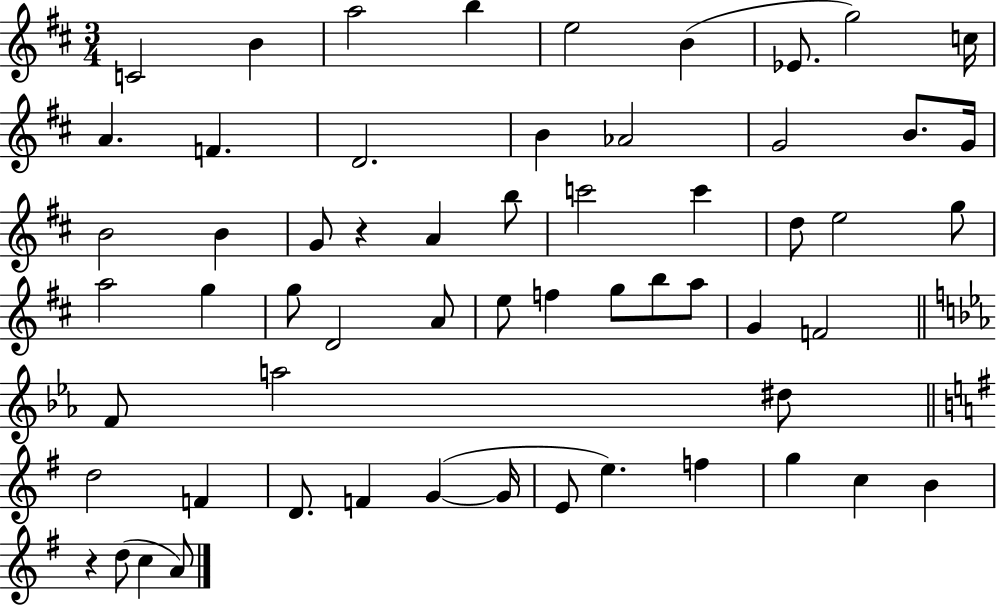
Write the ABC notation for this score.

X:1
T:
M:3/4
L:1/8
K:D
=C4 B2 | a4 b2 | e4 (B2 | _E3/2 g4) =c/2 |
A3 =F3 | D6 | B2 _A4 | G4 B3/2 G/2 |
B4 B2 | G z2 A2 b | =c'4 =c'2 | d e4 g |
a4 g2 | g D4 A | e =f2 g b a | G2 =F4 ||
K:Eb
F =a4 ^d ||
K:Em
d4 =F2 | D3/2 =F2 (G2- G/2 | E e3) =f2 | g2 c2 B2 |
z2 (d c2 A) |]